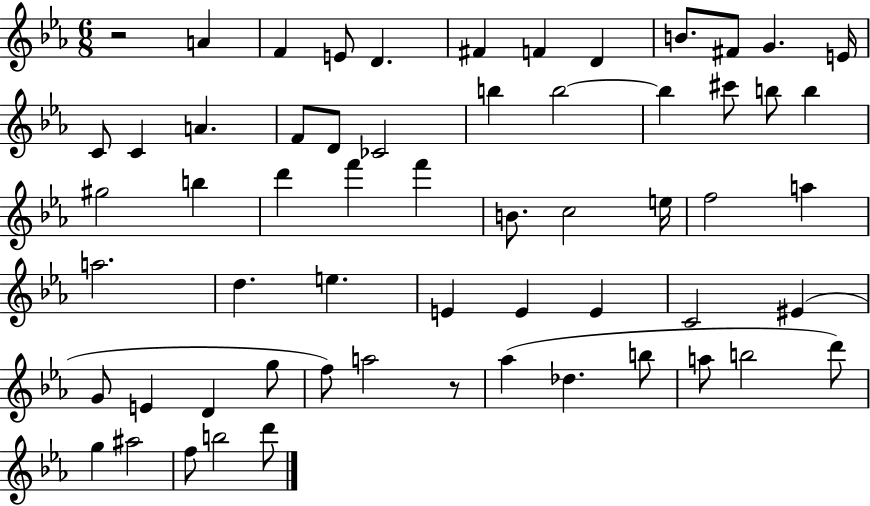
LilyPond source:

{
  \clef treble
  \numericTimeSignature
  \time 6/8
  \key ees \major
  r2 a'4 | f'4 e'8 d'4. | fis'4 f'4 d'4 | b'8. fis'8 g'4. e'16 | \break c'8 c'4 a'4. | f'8 d'8 ces'2 | b''4 b''2~ | b''4 cis'''8 b''8 b''4 | \break gis''2 b''4 | d'''4 f'''4 f'''4 | b'8. c''2 e''16 | f''2 a''4 | \break a''2. | d''4. e''4. | e'4 e'4 e'4 | c'2 eis'4( | \break g'8 e'4 d'4 g''8 | f''8) a''2 r8 | aes''4( des''4. b''8 | a''8 b''2 d'''8) | \break g''4 ais''2 | f''8 b''2 d'''8 | \bar "|."
}